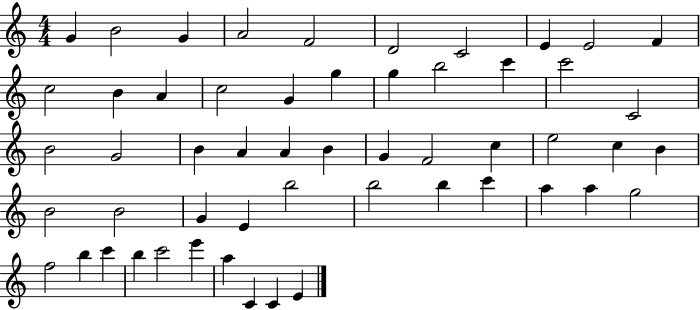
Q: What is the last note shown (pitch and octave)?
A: E4